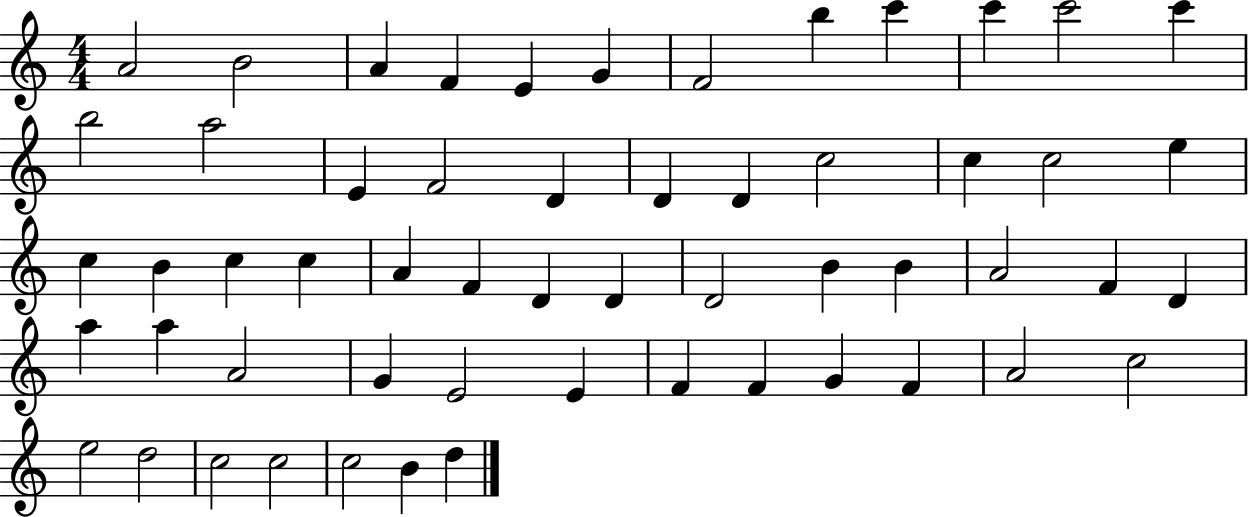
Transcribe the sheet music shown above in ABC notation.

X:1
T:
M:4/4
L:1/8
K:C
A4 B4 | A2 F2 E2 G2 | F4 b2 c'2 | c'2 c'4 c'2 |
b4 a4 | E2 F4 D2 | D2 D2 c4 | c2 c4 e2 |
c2 B2 c2 c2 | A2 F2 D2 D2 | D4 B2 B2 | A4 F2 D2 |
a2 a2 A4 | G2 E4 E2 | F2 F2 G2 F2 | A4 c4 |
e4 d4 | c4 c4 | c4 B2 d2 |]